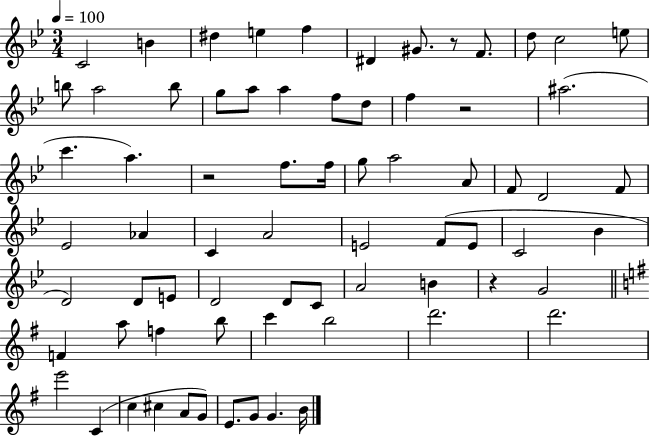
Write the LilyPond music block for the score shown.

{
  \clef treble
  \numericTimeSignature
  \time 3/4
  \key bes \major
  \tempo 4 = 100
  c'2 b'4 | dis''4 e''4 f''4 | dis'4 gis'8. r8 f'8. | d''8 c''2 e''8 | \break b''8 a''2 b''8 | g''8 a''8 a''4 f''8 d''8 | f''4 r2 | ais''2.( | \break c'''4. a''4.) | r2 f''8. f''16 | g''8 a''2 a'8 | f'8 d'2 f'8 | \break ees'2 aes'4 | c'4 a'2 | e'2 f'8( e'8 | c'2 bes'4 | \break d'2) d'8 e'8 | d'2 d'8 c'8 | a'2 b'4 | r4 g'2 | \break \bar "||" \break \key g \major f'4 a''8 f''4 b''8 | c'''4 b''2 | d'''2. | d'''2. | \break e'''2 c'4( | c''4 cis''4 a'8 g'8) | e'8. g'8 g'4. b'16 | \bar "|."
}